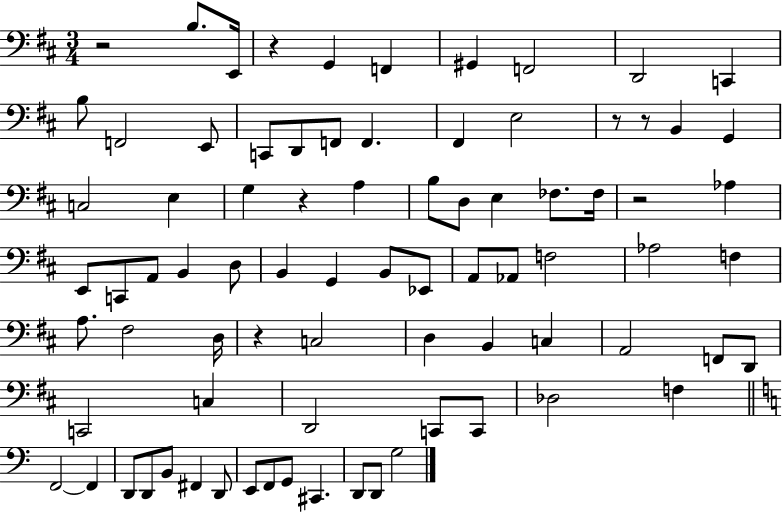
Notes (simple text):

R/h B3/e. E2/s R/q G2/q F2/q G#2/q F2/h D2/h C2/q B3/e F2/h E2/e C2/e D2/e F2/e F2/q. F#2/q E3/h R/e R/e B2/q G2/q C3/h E3/q G3/q R/q A3/q B3/e D3/e E3/q Fb3/e. Fb3/s R/h Ab3/q E2/e C2/e A2/e B2/q D3/e B2/q G2/q B2/e Eb2/e A2/e Ab2/e F3/h Ab3/h F3/q A3/e. F#3/h D3/s R/q C3/h D3/q B2/q C3/q A2/h F2/e D2/e C2/h C3/q D2/h C2/e C2/e Db3/h F3/q F2/h F2/q D2/e D2/e B2/e F#2/q D2/e E2/e F2/e G2/e C#2/q. D2/e D2/e G3/h